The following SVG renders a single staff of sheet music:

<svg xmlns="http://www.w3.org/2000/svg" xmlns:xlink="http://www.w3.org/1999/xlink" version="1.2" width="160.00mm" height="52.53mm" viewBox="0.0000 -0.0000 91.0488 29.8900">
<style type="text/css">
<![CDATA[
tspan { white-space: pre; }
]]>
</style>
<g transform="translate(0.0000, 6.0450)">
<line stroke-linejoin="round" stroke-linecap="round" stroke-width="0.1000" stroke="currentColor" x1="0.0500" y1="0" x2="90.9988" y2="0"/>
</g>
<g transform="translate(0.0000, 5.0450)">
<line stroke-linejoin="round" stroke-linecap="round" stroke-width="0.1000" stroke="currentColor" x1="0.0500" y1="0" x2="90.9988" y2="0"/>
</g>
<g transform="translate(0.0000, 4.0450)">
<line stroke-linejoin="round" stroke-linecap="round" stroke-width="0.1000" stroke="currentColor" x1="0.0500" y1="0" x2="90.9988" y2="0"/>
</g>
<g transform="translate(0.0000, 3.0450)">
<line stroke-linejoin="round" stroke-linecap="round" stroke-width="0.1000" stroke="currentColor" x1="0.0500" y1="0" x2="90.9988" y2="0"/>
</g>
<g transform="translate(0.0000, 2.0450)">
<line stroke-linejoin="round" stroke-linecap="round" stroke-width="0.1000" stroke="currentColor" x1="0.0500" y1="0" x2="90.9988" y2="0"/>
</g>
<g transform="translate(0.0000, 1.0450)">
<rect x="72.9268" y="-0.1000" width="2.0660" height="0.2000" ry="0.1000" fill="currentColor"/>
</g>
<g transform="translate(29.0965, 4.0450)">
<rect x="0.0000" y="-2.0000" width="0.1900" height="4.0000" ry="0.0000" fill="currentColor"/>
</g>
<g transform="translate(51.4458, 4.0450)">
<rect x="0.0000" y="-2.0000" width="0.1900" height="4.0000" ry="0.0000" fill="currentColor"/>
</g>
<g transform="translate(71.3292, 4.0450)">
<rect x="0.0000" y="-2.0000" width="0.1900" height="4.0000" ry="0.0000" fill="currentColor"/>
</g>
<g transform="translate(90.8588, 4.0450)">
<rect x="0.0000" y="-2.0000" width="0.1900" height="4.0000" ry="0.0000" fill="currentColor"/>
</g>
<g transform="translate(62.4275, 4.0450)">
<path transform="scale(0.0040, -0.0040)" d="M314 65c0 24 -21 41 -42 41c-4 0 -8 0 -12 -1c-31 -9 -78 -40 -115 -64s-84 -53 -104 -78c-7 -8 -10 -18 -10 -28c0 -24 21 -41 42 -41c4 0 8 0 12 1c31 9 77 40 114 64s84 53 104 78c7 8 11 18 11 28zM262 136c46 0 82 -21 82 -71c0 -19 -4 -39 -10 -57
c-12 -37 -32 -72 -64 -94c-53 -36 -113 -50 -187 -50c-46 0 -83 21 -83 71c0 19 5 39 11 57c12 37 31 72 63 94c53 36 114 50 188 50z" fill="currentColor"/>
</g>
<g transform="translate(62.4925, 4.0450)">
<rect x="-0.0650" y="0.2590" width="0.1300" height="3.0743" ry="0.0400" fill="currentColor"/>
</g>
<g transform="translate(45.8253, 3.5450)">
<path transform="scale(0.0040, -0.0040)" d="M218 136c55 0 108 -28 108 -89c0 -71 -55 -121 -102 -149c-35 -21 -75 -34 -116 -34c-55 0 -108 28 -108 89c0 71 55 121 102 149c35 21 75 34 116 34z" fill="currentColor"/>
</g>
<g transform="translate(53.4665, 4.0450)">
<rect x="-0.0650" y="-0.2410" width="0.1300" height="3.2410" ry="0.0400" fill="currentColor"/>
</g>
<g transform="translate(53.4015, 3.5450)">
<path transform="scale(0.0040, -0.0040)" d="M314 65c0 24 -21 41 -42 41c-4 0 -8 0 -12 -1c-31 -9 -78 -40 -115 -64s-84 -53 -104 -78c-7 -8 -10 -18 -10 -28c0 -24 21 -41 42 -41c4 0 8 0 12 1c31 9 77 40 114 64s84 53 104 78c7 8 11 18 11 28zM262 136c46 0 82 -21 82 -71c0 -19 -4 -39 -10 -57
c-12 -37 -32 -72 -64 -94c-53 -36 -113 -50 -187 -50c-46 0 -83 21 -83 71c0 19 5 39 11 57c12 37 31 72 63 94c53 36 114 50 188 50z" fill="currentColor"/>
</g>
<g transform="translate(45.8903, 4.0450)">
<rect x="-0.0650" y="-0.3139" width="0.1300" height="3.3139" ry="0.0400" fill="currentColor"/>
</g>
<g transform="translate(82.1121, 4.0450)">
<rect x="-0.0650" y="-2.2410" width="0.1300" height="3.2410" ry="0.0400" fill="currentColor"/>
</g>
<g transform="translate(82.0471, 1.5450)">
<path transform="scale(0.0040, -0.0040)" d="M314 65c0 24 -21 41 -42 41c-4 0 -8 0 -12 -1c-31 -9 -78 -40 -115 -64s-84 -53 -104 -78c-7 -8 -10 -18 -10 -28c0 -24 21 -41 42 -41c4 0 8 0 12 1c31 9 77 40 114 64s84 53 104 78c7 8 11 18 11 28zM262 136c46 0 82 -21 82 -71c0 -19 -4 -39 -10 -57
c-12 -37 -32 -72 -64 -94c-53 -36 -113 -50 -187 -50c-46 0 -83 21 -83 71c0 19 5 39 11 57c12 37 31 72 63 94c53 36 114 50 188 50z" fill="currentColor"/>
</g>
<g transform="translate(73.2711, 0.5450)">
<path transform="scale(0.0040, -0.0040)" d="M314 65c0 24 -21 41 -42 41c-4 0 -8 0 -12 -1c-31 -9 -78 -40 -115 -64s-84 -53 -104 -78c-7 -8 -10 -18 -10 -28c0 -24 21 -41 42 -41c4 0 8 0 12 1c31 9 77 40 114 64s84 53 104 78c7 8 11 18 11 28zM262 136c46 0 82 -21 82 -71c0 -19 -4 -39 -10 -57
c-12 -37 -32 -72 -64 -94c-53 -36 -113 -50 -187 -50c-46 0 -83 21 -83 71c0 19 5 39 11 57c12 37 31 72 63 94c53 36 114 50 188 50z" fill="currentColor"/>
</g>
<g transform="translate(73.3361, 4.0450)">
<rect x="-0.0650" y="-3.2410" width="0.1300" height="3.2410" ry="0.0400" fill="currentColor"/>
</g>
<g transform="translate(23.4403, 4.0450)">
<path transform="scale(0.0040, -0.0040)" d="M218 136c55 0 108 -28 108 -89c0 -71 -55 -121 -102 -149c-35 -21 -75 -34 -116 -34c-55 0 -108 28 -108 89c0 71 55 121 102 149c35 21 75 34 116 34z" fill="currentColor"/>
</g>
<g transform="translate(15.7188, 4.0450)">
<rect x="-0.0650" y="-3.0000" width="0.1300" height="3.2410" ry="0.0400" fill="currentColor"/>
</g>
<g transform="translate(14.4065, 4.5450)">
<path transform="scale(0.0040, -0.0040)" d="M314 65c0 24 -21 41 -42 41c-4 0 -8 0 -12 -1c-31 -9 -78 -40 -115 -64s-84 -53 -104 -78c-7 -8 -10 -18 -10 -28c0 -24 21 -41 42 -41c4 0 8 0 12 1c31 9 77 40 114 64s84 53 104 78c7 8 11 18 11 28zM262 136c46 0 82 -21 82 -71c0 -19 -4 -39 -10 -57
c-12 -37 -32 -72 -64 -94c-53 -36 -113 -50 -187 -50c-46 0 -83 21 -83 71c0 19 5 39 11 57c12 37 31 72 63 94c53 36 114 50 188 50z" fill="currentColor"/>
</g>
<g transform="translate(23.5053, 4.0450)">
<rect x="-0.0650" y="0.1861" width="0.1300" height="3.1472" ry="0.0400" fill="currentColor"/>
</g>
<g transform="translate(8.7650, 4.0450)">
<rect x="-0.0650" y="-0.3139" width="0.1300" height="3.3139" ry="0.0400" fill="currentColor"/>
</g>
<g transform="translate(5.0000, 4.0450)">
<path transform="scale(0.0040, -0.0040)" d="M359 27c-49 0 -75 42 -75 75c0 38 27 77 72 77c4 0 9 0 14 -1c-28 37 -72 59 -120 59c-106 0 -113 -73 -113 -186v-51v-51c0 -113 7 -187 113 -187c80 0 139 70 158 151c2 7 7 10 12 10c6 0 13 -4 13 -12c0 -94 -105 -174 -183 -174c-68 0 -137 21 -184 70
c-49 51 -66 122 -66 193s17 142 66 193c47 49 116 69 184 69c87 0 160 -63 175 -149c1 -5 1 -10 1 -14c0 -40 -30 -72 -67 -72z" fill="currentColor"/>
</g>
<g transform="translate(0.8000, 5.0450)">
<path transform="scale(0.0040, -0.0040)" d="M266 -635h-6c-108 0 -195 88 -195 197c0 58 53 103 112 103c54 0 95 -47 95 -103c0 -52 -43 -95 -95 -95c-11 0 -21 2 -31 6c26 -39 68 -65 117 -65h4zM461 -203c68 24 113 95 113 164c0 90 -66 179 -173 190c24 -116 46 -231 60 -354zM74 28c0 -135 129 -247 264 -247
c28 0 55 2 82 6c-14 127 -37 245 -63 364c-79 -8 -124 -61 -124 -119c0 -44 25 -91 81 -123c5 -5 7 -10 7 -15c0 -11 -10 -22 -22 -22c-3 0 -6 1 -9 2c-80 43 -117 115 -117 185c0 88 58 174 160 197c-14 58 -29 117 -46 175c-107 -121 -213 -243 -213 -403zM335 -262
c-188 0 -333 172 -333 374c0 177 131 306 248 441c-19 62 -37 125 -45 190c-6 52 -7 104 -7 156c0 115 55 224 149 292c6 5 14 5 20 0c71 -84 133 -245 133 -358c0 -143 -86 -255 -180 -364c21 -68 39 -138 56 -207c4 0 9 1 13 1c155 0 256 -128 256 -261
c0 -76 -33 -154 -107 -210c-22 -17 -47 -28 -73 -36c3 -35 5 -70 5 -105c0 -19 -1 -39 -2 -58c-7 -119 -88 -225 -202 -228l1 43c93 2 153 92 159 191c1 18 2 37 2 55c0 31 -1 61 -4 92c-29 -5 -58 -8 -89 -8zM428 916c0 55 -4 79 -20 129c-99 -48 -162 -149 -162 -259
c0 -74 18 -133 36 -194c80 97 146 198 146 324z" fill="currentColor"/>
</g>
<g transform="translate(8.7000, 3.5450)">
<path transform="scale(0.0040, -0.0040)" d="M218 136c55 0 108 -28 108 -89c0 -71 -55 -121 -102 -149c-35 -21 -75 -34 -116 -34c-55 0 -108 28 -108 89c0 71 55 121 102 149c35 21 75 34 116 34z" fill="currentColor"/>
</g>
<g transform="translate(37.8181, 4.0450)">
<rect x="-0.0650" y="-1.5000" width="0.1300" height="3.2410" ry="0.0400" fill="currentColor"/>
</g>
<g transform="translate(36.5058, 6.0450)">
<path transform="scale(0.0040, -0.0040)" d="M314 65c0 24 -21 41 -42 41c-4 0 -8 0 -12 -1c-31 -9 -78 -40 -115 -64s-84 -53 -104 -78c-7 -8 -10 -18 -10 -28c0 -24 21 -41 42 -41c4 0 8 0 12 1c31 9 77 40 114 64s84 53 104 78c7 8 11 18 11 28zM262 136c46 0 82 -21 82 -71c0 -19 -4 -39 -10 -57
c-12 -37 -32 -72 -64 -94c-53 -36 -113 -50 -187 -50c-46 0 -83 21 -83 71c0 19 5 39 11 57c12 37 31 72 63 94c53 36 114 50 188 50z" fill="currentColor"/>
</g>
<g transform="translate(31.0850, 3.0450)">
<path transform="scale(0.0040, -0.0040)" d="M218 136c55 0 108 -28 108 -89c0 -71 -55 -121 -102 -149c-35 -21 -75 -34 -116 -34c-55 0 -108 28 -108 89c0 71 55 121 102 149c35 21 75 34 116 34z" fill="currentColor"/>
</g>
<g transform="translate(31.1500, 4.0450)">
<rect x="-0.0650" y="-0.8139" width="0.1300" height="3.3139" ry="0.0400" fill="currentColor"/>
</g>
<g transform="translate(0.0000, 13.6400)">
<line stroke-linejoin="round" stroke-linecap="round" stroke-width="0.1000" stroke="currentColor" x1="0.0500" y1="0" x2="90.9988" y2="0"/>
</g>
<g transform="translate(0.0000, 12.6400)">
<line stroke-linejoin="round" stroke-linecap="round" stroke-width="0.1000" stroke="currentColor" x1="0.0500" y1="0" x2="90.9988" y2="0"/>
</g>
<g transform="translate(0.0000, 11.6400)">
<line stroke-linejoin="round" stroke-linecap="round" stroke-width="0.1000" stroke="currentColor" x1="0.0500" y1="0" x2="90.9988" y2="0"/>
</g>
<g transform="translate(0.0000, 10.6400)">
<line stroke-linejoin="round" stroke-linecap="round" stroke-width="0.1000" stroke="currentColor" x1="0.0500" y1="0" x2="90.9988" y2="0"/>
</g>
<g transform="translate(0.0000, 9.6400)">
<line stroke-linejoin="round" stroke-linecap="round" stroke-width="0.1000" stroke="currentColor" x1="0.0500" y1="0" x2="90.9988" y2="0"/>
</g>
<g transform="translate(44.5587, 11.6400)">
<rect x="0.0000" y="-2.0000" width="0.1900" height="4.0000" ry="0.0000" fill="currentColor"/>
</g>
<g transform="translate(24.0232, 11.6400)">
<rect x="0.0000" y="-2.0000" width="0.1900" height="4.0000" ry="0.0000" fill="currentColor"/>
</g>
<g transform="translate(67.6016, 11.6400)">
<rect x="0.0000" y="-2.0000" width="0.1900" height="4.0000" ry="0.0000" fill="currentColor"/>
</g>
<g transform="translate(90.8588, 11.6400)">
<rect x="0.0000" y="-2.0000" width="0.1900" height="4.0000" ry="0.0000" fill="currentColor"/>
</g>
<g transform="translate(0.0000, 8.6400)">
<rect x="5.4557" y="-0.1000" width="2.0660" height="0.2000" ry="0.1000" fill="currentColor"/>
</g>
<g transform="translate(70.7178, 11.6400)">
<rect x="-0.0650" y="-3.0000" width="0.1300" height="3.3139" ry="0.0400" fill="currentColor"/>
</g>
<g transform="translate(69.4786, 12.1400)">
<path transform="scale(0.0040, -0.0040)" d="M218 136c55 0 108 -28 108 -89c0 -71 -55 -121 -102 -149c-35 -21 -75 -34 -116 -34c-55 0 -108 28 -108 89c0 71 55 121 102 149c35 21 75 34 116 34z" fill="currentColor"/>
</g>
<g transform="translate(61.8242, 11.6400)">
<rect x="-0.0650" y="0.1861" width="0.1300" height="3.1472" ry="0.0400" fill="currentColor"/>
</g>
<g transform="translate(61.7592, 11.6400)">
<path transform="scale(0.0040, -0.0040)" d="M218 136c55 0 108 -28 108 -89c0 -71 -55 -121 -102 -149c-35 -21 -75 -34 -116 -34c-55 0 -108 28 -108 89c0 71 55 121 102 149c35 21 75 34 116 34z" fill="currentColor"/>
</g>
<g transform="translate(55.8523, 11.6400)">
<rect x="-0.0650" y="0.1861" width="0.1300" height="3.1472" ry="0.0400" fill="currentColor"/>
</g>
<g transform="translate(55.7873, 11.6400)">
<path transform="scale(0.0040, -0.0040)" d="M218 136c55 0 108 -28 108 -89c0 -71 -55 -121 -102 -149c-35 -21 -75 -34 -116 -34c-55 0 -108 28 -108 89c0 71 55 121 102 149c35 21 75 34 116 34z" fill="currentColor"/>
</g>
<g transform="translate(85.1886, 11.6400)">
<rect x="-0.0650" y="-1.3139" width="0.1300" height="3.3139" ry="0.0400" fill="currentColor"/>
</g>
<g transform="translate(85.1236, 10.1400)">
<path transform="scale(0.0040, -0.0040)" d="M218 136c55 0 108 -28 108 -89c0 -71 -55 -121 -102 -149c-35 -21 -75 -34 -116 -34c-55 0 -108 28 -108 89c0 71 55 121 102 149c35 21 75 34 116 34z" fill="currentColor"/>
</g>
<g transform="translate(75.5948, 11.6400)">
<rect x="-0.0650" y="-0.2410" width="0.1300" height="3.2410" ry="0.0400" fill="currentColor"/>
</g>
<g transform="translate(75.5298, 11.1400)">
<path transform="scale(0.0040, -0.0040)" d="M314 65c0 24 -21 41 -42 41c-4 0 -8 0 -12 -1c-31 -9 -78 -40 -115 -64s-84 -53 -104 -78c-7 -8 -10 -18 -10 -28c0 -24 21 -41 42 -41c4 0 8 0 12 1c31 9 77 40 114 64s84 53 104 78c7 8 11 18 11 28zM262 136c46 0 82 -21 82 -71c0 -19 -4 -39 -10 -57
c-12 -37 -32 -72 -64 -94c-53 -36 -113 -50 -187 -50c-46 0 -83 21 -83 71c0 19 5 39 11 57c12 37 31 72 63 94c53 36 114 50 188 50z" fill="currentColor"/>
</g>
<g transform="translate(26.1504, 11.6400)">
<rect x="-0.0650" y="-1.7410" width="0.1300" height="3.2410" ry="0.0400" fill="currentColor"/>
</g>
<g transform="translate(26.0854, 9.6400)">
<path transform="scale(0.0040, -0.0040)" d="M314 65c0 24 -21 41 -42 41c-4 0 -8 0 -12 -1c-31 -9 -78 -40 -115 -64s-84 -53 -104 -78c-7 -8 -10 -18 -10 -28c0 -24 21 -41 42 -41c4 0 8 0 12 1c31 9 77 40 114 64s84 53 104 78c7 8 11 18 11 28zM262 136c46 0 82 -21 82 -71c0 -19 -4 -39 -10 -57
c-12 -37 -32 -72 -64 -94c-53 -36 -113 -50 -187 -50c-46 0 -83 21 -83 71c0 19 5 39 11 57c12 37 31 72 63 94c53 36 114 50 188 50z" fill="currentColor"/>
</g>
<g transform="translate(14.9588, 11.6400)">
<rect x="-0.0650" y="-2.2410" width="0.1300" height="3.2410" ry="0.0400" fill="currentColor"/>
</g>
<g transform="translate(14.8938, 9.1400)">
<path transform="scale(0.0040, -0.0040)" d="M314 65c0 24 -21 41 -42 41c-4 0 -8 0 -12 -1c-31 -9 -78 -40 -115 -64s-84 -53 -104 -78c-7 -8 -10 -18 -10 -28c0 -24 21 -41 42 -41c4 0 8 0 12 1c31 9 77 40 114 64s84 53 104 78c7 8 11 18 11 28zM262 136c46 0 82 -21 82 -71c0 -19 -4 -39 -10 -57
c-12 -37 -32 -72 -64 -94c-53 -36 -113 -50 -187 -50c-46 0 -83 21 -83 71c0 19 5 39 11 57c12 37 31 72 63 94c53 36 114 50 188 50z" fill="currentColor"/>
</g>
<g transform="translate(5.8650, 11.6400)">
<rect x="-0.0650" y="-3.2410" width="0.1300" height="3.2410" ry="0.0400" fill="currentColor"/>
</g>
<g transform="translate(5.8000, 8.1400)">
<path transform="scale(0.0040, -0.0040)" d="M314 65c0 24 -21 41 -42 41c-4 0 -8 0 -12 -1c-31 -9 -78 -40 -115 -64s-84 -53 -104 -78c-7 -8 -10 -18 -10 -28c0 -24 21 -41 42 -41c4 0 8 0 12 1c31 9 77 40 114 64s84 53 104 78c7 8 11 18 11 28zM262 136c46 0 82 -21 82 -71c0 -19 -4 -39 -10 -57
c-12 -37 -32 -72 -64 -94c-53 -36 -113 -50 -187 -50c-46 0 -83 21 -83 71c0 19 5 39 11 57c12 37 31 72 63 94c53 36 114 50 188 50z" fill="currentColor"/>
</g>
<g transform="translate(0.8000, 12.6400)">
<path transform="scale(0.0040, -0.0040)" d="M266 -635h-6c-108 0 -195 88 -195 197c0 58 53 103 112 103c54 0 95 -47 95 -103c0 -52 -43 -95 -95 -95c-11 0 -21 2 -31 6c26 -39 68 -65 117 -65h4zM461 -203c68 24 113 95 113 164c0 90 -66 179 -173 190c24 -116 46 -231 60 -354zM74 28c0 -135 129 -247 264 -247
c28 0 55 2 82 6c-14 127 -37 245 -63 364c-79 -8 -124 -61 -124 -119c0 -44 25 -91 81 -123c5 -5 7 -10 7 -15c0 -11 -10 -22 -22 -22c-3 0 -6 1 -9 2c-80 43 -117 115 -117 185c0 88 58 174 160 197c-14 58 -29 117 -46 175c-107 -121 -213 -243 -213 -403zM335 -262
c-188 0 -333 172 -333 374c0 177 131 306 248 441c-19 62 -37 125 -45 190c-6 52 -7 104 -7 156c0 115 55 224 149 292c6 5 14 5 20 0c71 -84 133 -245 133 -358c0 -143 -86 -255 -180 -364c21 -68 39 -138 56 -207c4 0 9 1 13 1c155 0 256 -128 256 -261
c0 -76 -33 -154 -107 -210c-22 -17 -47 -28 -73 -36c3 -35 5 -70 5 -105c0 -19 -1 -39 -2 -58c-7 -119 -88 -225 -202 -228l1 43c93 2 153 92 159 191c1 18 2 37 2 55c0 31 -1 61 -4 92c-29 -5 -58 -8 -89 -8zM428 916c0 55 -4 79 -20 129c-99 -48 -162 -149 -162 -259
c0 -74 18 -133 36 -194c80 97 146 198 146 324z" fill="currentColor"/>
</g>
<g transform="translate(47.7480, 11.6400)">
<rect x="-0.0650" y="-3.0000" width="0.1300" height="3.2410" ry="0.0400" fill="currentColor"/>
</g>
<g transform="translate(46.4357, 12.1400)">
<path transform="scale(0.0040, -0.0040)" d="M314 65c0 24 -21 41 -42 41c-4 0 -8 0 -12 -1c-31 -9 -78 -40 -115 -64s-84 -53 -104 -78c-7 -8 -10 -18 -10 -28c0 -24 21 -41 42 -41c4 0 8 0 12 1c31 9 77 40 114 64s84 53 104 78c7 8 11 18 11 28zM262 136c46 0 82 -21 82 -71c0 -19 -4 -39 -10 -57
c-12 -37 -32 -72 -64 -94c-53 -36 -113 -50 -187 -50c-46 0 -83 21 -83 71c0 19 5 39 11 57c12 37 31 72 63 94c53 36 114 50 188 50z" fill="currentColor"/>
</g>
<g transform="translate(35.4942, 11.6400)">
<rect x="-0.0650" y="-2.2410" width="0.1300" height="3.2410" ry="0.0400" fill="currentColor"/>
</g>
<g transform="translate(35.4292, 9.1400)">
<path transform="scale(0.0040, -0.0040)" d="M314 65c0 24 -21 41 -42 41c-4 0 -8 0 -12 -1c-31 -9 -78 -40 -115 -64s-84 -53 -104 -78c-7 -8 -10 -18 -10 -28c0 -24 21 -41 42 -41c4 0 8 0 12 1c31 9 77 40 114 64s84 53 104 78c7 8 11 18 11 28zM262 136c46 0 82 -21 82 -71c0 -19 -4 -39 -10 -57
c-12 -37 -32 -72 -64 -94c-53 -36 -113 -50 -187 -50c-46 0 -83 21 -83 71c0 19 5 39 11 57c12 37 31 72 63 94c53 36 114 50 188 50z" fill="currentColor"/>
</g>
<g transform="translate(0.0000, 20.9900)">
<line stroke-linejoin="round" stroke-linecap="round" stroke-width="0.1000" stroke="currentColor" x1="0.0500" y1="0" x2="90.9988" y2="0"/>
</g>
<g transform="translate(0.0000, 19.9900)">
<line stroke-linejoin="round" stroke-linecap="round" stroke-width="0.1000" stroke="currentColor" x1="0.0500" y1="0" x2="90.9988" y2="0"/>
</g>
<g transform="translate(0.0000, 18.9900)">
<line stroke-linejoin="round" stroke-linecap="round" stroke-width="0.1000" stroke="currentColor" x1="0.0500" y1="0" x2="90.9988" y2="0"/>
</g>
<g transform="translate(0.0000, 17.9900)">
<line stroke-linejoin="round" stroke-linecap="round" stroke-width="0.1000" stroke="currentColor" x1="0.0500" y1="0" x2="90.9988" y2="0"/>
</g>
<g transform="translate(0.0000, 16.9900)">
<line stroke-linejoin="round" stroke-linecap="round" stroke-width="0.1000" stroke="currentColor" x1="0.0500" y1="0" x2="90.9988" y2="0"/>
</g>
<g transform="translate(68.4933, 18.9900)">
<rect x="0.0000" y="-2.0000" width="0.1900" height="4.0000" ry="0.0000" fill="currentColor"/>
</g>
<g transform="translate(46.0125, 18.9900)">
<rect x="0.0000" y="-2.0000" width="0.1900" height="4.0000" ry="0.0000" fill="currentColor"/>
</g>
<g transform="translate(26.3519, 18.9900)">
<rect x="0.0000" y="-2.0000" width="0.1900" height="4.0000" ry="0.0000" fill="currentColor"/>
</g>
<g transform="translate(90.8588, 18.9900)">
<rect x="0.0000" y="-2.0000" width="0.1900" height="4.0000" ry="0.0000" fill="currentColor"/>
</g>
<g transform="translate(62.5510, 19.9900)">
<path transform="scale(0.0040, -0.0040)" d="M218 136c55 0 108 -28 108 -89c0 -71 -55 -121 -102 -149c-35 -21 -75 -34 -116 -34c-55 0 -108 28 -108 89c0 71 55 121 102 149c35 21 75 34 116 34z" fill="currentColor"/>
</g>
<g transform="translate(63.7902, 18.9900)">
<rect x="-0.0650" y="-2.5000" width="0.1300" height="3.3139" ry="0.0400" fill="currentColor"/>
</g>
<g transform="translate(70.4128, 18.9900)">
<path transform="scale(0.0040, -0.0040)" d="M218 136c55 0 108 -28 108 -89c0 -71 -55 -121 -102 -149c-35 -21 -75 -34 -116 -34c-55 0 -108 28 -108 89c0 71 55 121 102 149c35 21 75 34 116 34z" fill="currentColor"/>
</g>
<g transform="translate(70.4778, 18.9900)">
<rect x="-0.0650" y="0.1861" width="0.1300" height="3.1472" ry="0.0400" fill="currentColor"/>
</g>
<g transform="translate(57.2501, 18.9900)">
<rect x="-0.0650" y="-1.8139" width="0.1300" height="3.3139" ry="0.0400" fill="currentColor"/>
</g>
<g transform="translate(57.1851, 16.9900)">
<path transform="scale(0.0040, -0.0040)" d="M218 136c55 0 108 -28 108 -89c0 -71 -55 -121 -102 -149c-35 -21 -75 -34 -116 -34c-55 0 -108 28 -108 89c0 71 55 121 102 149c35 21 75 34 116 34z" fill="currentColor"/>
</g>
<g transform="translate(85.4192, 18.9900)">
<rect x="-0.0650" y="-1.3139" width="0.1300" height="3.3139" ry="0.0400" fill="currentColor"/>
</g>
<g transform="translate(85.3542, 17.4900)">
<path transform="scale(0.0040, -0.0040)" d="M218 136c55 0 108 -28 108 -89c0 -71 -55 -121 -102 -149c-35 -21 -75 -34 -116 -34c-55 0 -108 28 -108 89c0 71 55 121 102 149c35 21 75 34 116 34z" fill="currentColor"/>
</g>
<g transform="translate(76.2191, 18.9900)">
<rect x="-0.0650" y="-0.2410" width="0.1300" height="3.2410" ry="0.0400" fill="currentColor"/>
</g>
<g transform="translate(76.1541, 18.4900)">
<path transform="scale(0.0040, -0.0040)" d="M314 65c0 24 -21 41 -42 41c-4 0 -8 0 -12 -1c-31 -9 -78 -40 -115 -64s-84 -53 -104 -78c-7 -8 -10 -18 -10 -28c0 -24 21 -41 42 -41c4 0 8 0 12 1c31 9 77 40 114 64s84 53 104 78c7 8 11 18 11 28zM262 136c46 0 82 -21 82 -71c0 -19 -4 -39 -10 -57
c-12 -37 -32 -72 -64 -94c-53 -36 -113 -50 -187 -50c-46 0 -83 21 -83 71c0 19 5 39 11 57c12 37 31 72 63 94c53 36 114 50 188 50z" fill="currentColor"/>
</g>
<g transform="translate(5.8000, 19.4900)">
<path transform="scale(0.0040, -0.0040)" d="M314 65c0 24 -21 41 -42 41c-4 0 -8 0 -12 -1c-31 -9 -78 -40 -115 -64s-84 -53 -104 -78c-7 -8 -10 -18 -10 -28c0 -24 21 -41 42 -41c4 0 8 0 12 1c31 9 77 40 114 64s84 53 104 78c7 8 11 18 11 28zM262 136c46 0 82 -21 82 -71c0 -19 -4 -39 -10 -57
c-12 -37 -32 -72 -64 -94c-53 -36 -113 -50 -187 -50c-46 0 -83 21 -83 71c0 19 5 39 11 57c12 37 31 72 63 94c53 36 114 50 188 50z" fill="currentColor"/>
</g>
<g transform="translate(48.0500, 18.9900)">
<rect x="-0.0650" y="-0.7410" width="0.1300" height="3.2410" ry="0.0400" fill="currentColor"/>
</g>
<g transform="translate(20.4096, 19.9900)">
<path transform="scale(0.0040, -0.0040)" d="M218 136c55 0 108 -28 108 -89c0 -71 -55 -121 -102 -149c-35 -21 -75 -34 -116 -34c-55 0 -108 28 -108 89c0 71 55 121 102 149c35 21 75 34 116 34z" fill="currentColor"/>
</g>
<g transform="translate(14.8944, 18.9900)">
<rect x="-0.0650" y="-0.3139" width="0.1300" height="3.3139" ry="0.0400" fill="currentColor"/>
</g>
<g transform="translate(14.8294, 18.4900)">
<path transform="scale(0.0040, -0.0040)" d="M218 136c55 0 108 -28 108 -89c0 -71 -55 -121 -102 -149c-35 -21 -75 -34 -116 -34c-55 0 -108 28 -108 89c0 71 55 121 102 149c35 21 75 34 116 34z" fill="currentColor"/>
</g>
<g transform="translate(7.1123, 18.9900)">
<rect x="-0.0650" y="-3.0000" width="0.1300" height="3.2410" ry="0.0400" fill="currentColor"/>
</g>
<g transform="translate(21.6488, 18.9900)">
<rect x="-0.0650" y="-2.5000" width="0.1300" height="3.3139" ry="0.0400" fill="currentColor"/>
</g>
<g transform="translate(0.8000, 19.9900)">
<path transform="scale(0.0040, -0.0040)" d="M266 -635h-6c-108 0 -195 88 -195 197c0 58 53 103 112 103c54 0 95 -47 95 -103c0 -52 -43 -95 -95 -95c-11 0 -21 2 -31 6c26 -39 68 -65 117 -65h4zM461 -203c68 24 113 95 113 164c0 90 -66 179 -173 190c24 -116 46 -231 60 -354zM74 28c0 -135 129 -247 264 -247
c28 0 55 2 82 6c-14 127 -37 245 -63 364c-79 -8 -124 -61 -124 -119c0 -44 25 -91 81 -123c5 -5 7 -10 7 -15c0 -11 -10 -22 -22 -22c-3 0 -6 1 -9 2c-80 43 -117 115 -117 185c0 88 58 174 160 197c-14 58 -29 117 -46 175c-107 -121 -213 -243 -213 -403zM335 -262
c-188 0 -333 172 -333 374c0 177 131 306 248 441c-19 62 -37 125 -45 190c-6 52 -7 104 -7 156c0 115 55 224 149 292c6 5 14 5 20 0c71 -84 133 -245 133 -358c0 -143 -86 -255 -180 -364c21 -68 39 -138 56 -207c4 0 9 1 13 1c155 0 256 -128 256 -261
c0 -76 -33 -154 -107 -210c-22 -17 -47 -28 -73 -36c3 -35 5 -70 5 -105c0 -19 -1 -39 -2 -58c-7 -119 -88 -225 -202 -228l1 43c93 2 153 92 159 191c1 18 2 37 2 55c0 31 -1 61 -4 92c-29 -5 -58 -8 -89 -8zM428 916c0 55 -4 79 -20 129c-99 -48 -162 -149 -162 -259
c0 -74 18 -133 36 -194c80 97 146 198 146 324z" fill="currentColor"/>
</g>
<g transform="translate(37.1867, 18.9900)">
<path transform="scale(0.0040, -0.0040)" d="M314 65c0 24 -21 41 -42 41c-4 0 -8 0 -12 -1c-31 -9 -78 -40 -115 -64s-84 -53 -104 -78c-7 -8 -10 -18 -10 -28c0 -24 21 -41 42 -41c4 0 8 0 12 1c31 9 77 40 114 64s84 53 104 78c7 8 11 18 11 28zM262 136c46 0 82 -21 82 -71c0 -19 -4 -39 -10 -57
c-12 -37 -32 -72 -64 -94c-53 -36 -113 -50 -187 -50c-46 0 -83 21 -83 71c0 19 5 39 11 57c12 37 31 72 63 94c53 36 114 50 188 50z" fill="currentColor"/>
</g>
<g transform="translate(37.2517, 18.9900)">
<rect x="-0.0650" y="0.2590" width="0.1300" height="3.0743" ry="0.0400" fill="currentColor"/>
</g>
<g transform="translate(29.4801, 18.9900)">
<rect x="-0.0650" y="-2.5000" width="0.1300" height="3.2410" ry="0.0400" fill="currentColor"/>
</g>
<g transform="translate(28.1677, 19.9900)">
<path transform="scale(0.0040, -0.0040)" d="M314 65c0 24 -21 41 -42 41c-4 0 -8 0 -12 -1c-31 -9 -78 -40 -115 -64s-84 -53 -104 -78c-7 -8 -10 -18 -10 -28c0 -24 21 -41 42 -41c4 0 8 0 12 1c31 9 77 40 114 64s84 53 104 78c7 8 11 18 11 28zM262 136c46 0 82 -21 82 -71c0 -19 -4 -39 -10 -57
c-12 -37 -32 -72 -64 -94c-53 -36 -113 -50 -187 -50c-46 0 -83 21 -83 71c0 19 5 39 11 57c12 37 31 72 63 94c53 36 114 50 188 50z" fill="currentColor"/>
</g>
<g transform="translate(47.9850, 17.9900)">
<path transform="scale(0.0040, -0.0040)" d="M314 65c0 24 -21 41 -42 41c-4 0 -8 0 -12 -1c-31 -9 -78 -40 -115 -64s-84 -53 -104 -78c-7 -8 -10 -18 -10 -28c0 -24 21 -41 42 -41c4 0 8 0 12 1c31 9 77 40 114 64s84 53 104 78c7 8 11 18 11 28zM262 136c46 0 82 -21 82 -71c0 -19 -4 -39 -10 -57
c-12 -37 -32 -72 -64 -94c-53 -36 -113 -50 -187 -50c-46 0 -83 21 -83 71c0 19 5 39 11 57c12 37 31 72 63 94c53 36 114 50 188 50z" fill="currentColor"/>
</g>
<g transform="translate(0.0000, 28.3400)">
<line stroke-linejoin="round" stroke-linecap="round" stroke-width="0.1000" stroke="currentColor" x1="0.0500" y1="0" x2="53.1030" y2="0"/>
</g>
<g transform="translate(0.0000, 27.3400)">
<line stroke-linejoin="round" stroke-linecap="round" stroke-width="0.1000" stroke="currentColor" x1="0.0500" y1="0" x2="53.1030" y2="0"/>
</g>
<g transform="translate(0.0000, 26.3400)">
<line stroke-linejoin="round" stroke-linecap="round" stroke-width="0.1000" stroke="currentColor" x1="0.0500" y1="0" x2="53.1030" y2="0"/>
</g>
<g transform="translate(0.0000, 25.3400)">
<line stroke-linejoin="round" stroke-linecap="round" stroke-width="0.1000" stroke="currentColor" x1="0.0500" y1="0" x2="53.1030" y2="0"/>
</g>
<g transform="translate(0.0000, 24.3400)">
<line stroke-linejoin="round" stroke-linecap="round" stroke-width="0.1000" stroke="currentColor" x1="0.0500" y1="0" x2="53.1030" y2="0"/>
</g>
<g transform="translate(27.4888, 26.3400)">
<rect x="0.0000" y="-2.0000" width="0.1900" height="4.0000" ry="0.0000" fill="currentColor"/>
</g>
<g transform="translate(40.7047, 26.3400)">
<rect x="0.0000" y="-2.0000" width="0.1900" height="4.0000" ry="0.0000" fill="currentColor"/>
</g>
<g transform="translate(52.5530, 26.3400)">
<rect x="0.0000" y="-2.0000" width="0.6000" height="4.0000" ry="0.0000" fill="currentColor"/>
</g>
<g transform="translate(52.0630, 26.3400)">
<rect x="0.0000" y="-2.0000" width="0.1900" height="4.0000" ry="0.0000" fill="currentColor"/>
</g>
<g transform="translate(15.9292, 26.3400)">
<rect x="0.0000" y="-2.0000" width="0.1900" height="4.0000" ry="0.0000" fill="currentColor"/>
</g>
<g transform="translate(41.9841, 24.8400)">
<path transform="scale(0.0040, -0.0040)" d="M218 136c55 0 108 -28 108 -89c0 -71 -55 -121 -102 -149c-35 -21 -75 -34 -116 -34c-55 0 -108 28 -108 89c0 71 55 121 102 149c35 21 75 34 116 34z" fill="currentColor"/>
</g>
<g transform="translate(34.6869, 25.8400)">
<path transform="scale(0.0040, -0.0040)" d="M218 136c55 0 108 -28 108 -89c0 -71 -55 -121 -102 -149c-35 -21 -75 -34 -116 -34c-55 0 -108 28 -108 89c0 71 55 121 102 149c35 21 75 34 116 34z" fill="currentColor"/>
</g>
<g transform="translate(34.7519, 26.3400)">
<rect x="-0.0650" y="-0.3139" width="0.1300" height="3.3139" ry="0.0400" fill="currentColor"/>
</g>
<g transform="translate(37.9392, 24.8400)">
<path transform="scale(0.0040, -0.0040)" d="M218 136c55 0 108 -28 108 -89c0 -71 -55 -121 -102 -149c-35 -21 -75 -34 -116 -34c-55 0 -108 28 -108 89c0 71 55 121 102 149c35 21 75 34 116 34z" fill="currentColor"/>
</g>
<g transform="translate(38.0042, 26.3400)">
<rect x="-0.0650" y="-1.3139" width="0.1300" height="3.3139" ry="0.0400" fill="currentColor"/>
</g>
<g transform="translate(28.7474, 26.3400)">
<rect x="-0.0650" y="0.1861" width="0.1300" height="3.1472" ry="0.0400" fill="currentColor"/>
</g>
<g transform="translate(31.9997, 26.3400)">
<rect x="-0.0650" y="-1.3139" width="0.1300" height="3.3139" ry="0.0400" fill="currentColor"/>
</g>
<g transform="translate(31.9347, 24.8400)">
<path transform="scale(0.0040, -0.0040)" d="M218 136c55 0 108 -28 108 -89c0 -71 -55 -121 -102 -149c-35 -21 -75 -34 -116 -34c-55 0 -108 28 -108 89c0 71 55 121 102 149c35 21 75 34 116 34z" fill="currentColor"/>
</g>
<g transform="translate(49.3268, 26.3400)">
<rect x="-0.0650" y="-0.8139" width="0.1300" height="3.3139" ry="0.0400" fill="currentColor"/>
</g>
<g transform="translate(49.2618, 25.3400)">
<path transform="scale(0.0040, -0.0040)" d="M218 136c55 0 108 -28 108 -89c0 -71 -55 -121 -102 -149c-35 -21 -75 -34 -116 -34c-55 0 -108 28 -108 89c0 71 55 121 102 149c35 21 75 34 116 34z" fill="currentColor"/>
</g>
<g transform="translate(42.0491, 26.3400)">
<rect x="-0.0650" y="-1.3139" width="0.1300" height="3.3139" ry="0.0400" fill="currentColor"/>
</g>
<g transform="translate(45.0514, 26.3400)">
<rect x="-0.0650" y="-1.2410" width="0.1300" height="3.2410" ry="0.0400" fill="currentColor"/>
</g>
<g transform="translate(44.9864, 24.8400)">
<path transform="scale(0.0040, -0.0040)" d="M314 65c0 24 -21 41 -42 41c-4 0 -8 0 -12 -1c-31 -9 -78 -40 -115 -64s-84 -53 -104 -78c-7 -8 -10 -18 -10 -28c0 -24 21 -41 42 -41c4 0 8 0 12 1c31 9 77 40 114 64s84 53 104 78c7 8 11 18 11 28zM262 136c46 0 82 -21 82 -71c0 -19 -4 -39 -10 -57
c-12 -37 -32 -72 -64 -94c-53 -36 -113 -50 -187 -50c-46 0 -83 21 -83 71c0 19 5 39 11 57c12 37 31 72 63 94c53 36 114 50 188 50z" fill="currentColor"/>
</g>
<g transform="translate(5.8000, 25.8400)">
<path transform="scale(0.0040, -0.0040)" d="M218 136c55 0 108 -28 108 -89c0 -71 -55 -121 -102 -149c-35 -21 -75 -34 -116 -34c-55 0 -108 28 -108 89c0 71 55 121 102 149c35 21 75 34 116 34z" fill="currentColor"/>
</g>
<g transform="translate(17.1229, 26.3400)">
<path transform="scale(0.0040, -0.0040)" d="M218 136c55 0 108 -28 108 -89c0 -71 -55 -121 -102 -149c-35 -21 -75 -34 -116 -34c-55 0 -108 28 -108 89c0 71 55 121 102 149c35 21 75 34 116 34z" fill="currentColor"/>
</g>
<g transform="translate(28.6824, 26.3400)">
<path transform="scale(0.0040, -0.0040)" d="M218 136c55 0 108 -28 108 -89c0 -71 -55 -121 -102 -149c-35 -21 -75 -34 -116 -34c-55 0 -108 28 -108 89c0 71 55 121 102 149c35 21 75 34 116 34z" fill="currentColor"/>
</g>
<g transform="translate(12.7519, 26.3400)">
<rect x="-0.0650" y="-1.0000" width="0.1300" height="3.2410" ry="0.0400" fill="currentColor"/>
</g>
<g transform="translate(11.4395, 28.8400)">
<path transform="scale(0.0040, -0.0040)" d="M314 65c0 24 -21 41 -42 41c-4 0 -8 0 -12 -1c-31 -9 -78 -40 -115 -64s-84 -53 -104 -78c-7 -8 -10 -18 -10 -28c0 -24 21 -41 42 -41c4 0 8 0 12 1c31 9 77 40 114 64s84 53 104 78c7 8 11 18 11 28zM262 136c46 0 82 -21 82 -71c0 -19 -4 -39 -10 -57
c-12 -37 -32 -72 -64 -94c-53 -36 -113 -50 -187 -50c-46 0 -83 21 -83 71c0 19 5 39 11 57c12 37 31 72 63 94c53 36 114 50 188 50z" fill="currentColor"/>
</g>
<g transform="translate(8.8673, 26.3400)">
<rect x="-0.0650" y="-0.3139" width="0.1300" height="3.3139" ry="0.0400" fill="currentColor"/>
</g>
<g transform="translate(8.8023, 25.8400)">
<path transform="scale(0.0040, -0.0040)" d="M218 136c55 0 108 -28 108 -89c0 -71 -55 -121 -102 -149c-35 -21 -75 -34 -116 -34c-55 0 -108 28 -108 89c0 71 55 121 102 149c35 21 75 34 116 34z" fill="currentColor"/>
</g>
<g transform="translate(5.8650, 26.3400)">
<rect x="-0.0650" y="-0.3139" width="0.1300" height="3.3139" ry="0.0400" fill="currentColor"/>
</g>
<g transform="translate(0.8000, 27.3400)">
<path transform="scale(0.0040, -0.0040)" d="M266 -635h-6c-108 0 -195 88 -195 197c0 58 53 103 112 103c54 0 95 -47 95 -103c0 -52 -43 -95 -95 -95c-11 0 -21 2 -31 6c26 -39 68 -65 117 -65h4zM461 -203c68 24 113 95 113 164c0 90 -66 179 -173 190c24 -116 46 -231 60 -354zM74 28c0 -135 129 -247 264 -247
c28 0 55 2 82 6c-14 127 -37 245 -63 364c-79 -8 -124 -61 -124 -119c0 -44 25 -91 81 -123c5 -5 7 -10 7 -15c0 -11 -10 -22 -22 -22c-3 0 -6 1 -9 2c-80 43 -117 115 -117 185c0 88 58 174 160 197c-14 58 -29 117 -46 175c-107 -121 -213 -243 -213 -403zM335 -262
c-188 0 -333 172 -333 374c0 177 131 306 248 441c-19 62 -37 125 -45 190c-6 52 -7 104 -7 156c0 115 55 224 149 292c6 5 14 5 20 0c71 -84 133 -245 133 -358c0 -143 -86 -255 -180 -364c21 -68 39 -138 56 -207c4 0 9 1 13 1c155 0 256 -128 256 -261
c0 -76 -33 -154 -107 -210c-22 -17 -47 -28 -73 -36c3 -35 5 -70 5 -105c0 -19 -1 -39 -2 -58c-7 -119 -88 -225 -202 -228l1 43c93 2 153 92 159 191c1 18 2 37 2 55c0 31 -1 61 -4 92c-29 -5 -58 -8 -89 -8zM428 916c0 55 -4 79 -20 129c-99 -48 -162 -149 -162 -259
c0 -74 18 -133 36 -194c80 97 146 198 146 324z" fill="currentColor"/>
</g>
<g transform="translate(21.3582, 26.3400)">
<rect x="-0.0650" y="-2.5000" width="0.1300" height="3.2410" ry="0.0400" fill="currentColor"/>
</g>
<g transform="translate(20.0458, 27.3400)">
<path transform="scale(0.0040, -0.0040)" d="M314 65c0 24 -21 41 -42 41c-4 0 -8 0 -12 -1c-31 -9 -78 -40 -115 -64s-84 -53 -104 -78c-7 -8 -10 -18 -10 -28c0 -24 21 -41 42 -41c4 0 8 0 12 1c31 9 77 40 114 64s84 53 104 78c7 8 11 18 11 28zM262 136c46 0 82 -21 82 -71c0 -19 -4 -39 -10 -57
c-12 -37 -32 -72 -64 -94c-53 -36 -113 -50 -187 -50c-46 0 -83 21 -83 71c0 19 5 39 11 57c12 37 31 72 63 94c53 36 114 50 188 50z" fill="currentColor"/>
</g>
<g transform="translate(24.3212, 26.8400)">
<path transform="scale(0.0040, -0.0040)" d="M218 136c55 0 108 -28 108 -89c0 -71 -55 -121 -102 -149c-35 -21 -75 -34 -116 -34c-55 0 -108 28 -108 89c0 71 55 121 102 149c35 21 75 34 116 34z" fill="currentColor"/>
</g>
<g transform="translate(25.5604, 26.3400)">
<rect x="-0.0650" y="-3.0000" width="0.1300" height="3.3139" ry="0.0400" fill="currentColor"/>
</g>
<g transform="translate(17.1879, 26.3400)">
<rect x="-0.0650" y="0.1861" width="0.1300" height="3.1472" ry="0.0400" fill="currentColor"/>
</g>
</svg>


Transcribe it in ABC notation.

X:1
T:
M:C
L:1/8
K:C
c2 A4 B2 | d2 E4 c2 | c4 B4 | b4 g4 |
b4 g4 | f4 g4 | A4 B2 B2 | A2 c4 e2 |
A4 c2 G2 | G4 B4 | d4 f2 G2 | B2 c4 e2 |
c2 c2 D4 | B2 G4 A2 | B2 e2 c2 e2 | e2 e4 d2 |]